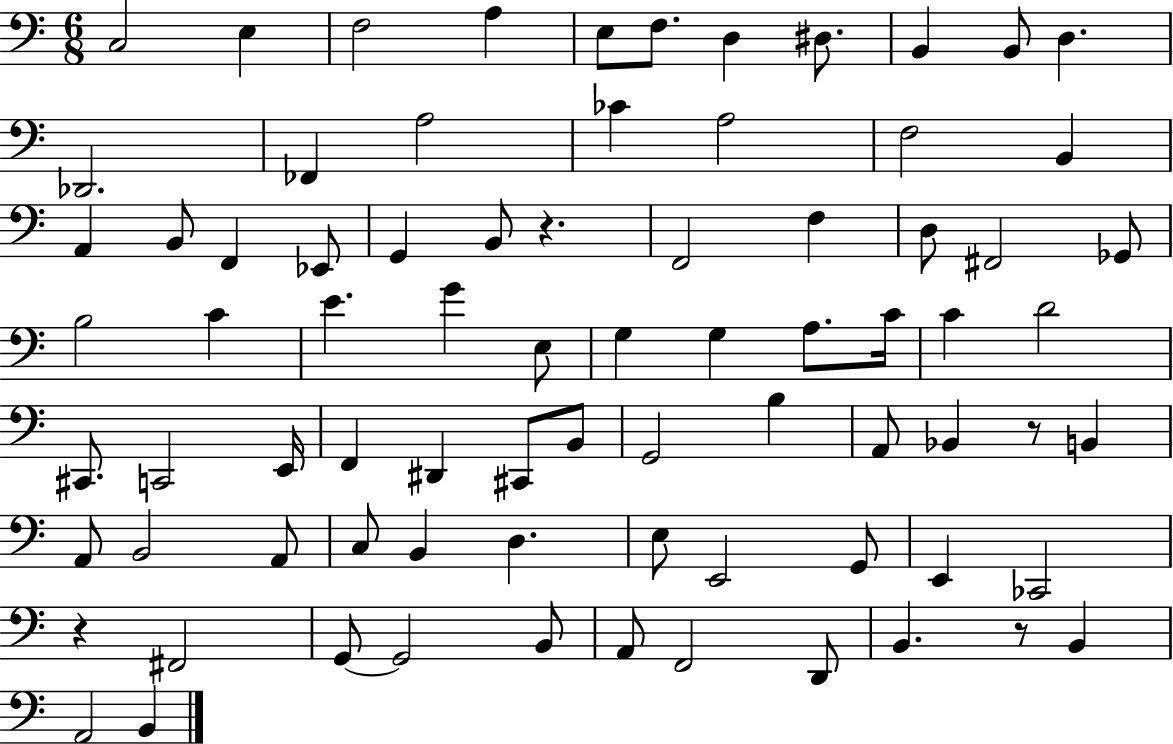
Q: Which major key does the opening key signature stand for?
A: C major